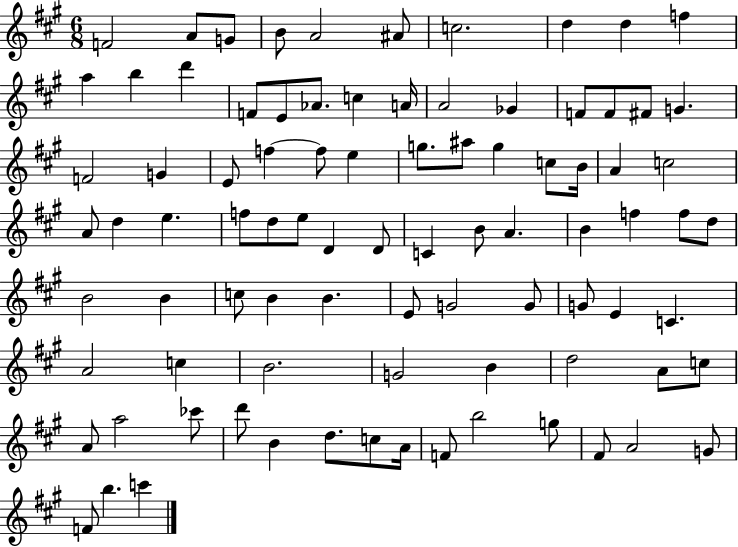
X:1
T:
M:6/8
L:1/8
K:A
=F4 A =G | B A4 ^A | =c6 | d2 d2 =f2 |
a2 b2 d'2 | =F E _A3/2 =c2 =A/2 | A4 _G2 | =F =F ^F =G3 |
=F4 =G2 | E =f2- =f e2 | =g3/2 ^a =g2 =c B/2 | A2 =c4 |
A d2 e3 | =f d e D2 D | =C2 B A3 | B2 =f2 =f d |
B4 B2 | =c B2 B3 | E =G4 =G | =G E2 =C3 |
A4 =c2 | B6 | =G4 B2 | d4 A =c |
A a4 _c' | d' B2 d3/2 =c A/2 | =F b4 =g | F A4 =G |
=F b3 =c'2 |]